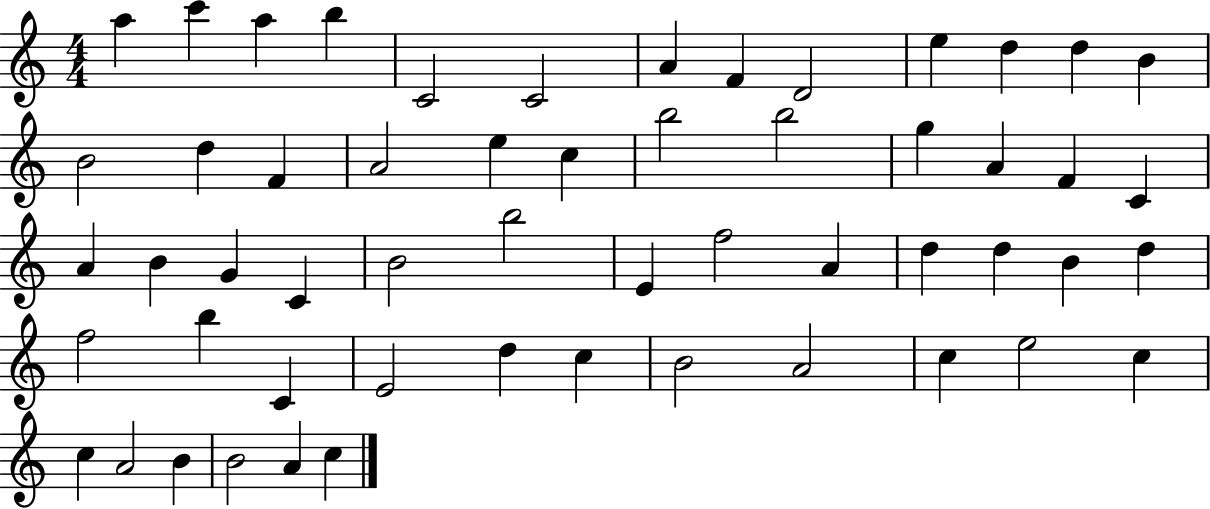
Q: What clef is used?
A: treble